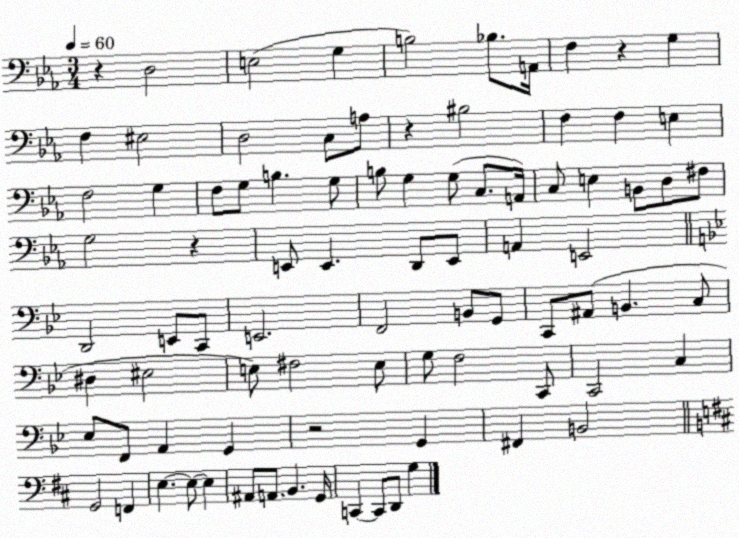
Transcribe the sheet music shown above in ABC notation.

X:1
T:
M:3/4
L:1/8
Q:1/4=60
K:Eb clef=bass
z2 D,4 | (=E,4 G,2 | =B,4) _B,3/2 =A,,/2 | F,2 z2 G,2 |
F,2 ^E,4 | D,4 C, =A, | z2 ^B,4 | F,2 F,2 =E,2 |
F,4 G,2 | F, G, =B,3 G, | =B, G,2 (G, C,3/2 =A,,/2) | C, =E,2 =B,, D, ^F, |
G,4 z2 | =E,, =E,,3 D,, =E,, | =A,,2 =E,,4 ||
K:Gm clef=bass
D,,4 =E,, C,, | =E,,6 | F,,4 =B,, G,, | C,, (^A,, =B,,3 C, |
^D,2 ^E,4 | =E,) ^F,4 =E, | G, F,4 C,, | C,,4 C,2 |
E, F,, A,,2 G,,2 | z4 G,,2 | ^F,,2 =B,,4 ||
K:Bm clef=bass
G,,4 =F,,2 | E,3- E,- E,2 | ^A,, =A,,3/2 B,,3 G,,/2 | =C,,2- =C,, D,, G,2 |]